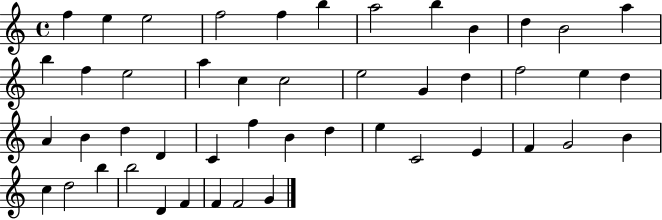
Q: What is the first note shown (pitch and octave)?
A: F5